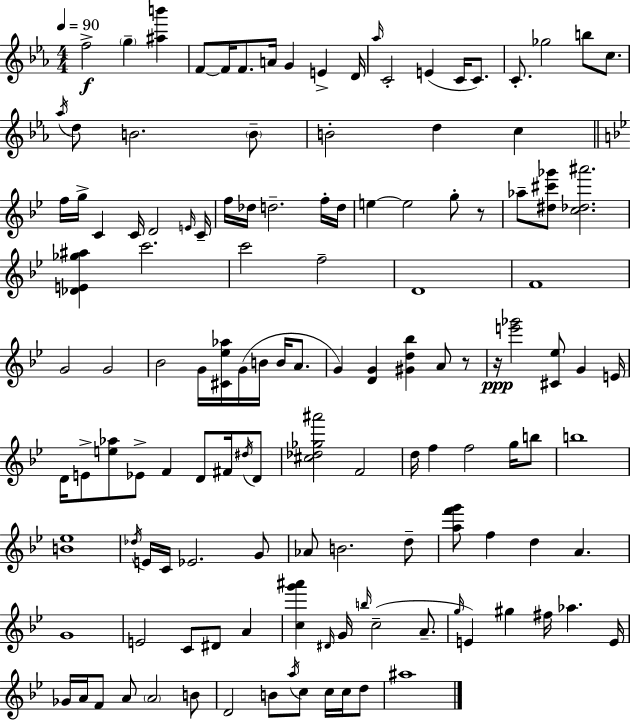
F5/h G5/q [A#5,B6]/q F4/e F4/s F4/e. A4/s G4/q E4/q D4/s {Ab5/s} C4/h E4/q C4/s C4/e. C4/e. Gb5/h B5/e C5/e. {Ab5/s} D5/e B4/h. B4/e B4/h D5/q C5/q F5/s G5/s C4/q C4/s D4/h {E4/s} C4/s F5/s Db5/s D5/h. F5/s D5/s E5/q E5/h G5/e R/e Ab5/e [D#5,C#6,Gb6]/e [C5,Db5,A#6]/h. [Db4,E4,Gb5,A#5]/q C6/h. C6/h F5/h D4/w F4/w G4/h G4/h Bb4/h G4/s [C#4,Eb5,Ab5]/s G4/s B4/s B4/s A4/e. G4/q [D4,G4]/q [G#4,D5,Bb5]/q A4/e R/e R/s [E6,Gb6]/h [C#4,Eb5]/e G4/q E4/s D4/s E4/e [E5,Ab5]/e Eb4/e F4/q D4/e F#4/s {D#5/s} D4/e [C#5,Db5,Gb5,A#6]/h F4/h D5/s F5/q F5/h G5/s B5/e B5/w [B4,Eb5]/w {Db5/s} E4/s C4/s Eb4/h. G4/e Ab4/e B4/h. D5/e [A5,F6,G6]/e F5/q D5/q A4/q. G4/w E4/h C4/e D#4/e A4/q [C5,G6,A#6]/q {D#4/s} G4/s {B5/s} C5/h A4/e. {G5/s} E4/q G#5/q F#5/s Ab5/q. E4/s Gb4/s A4/s F4/e A4/e A4/h B4/e D4/h B4/e {A5/s} C5/e C5/s C5/s D5/e A#5/w